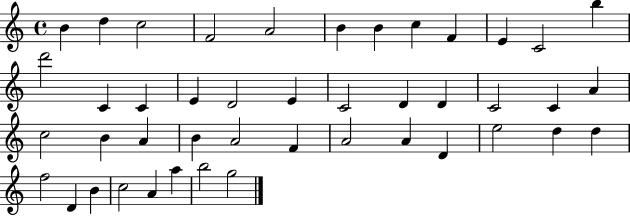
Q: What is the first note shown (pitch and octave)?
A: B4